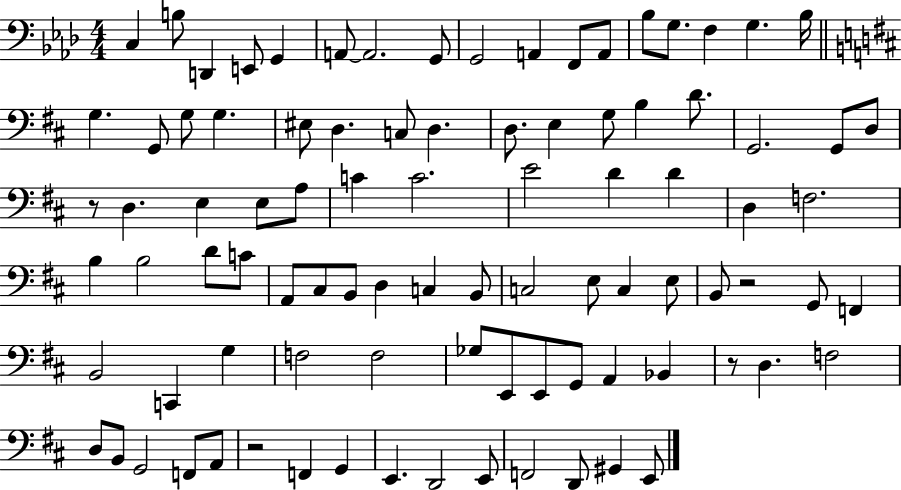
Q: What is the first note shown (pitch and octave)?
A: C3